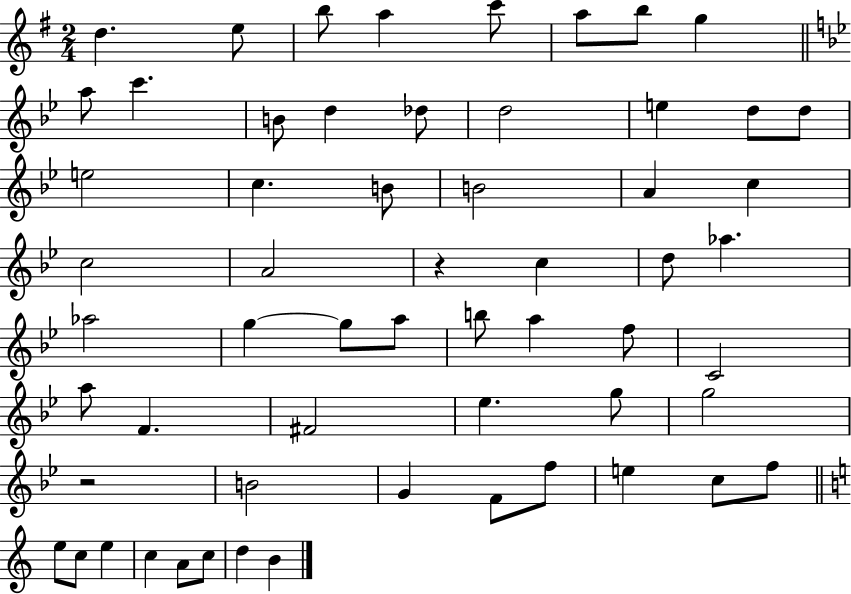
X:1
T:
M:2/4
L:1/8
K:G
d3 e | b a2 c' | a b g2 ||
K:Bb
a c'3 | =B d2 _d | d4 | =e2 d d |
=e4 | c3 =B | =B4 | A2 c2 |
c4 | A4 | z2 c2 | d _a3 |
_a4 | g2- g a | =b a2 f | C4 |
a F3 | ^F4 | e3 g | g4 |
z4 | =B4 | G2 F f | =e2 c f ||
K:Am
e c e2 | c2 A c | d2 B2 |]